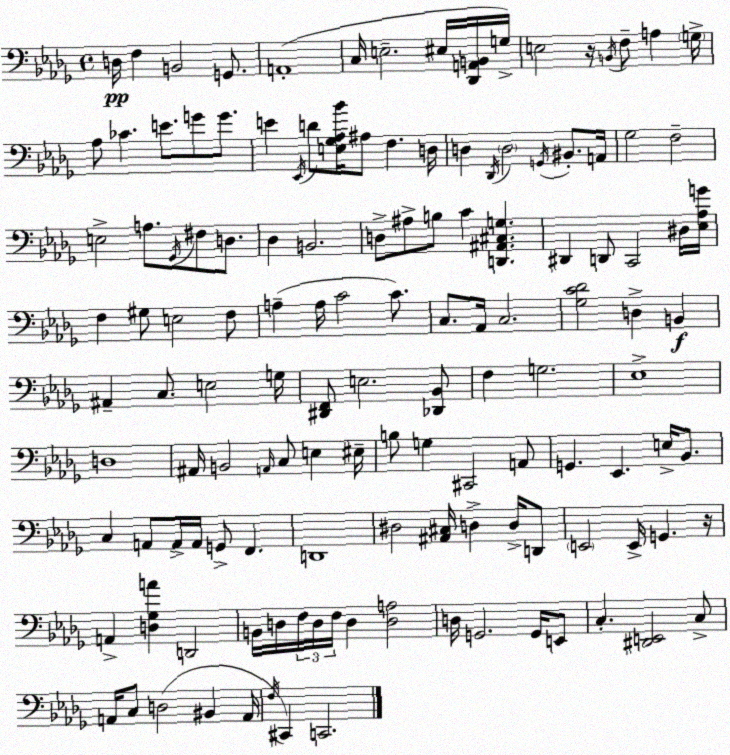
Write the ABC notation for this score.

X:1
T:
M:C
L:1/8
K:Bbm clef=bass
!pp!=D,/2 F,2 =B,,4 =G,,3/2 | (.=A,,8 | C,/2 !tenuto!=E,6 ^E,/2 [D,,=A,,=B,,]/2 !accent!=G,/2) | =E,4 z/2 {/=B,,/2} !tenuto!F, =A,2 !accent!=G,/2 |
A, _C3 =E3/2 =G =G3/2 | =E2 {/_E,,/2} =D [=E,G,A,B]/2 ^A, F,3 =D,/2 | =D,2 {/_D,,/2} =D,4 {/=G,,/2} .^B,,3/2 =A,,/2 | G,4 !tenuto!F,4 |
!accent!=E,4 =A,3/2 {/G,,/2} ^F, =D,3/2 | D,2 =B,,6 | !accent!=D, !accent!^A, =B, C2 [=D,,^A,,^C,=G,]3 | ^D,,2 =D,, C,,4 ^D,/2 [E,A,=G]/2 |
F,2 ^G, =E,4 F, | (!tenuto!=A,2 =A,/2 C4 C3/2) | C,3/2 A,,/2 C,6 | [G,CD]4 !accent!=D,2 !f!=B,,2 |
!tenuto!^A,,2 C,3/2 =E,4 =G,/2 | [^D,,F,,] =E,6 [_D,,B,,] | F,2 =G,6 | !accent!E,8 |
=D,8 | ^A,,/2 =B,,4 {=A,,/2} C, =E,2 !tenuto!^E,/2 | =B, =G,2 ^C,,4 =A,, | =G,,3 E,,3 !accent!=E,/2 B,,3/2 |
C,2 =A,, !accent!=A,,/2 =A,,/2 !accent!=G,, F,,3 | =D,,8 | ^D,4 [^A,,^C,]/2 !accent!=D,2 !accent!=D,/2 =D,, | =E,,4 !accent!=E,,/2 =G,,3 z/2 |
!accent!=A,,2 [=D,G,=A]2 =D,,4 | =B,,/2 =D,/2 (3F,/2 =D,/2 F,/2 =D,2 [=D,=A,]4 | =D,/2 =G,,6 =G,,/2 =E,, | .C,3 [^D,,=E,,]4 !accent!C, |
=A,,/2 C, (=D,4 ^B,,2 =A,,/2 | {/F,/2} ^C,,2) =C,,6 |]